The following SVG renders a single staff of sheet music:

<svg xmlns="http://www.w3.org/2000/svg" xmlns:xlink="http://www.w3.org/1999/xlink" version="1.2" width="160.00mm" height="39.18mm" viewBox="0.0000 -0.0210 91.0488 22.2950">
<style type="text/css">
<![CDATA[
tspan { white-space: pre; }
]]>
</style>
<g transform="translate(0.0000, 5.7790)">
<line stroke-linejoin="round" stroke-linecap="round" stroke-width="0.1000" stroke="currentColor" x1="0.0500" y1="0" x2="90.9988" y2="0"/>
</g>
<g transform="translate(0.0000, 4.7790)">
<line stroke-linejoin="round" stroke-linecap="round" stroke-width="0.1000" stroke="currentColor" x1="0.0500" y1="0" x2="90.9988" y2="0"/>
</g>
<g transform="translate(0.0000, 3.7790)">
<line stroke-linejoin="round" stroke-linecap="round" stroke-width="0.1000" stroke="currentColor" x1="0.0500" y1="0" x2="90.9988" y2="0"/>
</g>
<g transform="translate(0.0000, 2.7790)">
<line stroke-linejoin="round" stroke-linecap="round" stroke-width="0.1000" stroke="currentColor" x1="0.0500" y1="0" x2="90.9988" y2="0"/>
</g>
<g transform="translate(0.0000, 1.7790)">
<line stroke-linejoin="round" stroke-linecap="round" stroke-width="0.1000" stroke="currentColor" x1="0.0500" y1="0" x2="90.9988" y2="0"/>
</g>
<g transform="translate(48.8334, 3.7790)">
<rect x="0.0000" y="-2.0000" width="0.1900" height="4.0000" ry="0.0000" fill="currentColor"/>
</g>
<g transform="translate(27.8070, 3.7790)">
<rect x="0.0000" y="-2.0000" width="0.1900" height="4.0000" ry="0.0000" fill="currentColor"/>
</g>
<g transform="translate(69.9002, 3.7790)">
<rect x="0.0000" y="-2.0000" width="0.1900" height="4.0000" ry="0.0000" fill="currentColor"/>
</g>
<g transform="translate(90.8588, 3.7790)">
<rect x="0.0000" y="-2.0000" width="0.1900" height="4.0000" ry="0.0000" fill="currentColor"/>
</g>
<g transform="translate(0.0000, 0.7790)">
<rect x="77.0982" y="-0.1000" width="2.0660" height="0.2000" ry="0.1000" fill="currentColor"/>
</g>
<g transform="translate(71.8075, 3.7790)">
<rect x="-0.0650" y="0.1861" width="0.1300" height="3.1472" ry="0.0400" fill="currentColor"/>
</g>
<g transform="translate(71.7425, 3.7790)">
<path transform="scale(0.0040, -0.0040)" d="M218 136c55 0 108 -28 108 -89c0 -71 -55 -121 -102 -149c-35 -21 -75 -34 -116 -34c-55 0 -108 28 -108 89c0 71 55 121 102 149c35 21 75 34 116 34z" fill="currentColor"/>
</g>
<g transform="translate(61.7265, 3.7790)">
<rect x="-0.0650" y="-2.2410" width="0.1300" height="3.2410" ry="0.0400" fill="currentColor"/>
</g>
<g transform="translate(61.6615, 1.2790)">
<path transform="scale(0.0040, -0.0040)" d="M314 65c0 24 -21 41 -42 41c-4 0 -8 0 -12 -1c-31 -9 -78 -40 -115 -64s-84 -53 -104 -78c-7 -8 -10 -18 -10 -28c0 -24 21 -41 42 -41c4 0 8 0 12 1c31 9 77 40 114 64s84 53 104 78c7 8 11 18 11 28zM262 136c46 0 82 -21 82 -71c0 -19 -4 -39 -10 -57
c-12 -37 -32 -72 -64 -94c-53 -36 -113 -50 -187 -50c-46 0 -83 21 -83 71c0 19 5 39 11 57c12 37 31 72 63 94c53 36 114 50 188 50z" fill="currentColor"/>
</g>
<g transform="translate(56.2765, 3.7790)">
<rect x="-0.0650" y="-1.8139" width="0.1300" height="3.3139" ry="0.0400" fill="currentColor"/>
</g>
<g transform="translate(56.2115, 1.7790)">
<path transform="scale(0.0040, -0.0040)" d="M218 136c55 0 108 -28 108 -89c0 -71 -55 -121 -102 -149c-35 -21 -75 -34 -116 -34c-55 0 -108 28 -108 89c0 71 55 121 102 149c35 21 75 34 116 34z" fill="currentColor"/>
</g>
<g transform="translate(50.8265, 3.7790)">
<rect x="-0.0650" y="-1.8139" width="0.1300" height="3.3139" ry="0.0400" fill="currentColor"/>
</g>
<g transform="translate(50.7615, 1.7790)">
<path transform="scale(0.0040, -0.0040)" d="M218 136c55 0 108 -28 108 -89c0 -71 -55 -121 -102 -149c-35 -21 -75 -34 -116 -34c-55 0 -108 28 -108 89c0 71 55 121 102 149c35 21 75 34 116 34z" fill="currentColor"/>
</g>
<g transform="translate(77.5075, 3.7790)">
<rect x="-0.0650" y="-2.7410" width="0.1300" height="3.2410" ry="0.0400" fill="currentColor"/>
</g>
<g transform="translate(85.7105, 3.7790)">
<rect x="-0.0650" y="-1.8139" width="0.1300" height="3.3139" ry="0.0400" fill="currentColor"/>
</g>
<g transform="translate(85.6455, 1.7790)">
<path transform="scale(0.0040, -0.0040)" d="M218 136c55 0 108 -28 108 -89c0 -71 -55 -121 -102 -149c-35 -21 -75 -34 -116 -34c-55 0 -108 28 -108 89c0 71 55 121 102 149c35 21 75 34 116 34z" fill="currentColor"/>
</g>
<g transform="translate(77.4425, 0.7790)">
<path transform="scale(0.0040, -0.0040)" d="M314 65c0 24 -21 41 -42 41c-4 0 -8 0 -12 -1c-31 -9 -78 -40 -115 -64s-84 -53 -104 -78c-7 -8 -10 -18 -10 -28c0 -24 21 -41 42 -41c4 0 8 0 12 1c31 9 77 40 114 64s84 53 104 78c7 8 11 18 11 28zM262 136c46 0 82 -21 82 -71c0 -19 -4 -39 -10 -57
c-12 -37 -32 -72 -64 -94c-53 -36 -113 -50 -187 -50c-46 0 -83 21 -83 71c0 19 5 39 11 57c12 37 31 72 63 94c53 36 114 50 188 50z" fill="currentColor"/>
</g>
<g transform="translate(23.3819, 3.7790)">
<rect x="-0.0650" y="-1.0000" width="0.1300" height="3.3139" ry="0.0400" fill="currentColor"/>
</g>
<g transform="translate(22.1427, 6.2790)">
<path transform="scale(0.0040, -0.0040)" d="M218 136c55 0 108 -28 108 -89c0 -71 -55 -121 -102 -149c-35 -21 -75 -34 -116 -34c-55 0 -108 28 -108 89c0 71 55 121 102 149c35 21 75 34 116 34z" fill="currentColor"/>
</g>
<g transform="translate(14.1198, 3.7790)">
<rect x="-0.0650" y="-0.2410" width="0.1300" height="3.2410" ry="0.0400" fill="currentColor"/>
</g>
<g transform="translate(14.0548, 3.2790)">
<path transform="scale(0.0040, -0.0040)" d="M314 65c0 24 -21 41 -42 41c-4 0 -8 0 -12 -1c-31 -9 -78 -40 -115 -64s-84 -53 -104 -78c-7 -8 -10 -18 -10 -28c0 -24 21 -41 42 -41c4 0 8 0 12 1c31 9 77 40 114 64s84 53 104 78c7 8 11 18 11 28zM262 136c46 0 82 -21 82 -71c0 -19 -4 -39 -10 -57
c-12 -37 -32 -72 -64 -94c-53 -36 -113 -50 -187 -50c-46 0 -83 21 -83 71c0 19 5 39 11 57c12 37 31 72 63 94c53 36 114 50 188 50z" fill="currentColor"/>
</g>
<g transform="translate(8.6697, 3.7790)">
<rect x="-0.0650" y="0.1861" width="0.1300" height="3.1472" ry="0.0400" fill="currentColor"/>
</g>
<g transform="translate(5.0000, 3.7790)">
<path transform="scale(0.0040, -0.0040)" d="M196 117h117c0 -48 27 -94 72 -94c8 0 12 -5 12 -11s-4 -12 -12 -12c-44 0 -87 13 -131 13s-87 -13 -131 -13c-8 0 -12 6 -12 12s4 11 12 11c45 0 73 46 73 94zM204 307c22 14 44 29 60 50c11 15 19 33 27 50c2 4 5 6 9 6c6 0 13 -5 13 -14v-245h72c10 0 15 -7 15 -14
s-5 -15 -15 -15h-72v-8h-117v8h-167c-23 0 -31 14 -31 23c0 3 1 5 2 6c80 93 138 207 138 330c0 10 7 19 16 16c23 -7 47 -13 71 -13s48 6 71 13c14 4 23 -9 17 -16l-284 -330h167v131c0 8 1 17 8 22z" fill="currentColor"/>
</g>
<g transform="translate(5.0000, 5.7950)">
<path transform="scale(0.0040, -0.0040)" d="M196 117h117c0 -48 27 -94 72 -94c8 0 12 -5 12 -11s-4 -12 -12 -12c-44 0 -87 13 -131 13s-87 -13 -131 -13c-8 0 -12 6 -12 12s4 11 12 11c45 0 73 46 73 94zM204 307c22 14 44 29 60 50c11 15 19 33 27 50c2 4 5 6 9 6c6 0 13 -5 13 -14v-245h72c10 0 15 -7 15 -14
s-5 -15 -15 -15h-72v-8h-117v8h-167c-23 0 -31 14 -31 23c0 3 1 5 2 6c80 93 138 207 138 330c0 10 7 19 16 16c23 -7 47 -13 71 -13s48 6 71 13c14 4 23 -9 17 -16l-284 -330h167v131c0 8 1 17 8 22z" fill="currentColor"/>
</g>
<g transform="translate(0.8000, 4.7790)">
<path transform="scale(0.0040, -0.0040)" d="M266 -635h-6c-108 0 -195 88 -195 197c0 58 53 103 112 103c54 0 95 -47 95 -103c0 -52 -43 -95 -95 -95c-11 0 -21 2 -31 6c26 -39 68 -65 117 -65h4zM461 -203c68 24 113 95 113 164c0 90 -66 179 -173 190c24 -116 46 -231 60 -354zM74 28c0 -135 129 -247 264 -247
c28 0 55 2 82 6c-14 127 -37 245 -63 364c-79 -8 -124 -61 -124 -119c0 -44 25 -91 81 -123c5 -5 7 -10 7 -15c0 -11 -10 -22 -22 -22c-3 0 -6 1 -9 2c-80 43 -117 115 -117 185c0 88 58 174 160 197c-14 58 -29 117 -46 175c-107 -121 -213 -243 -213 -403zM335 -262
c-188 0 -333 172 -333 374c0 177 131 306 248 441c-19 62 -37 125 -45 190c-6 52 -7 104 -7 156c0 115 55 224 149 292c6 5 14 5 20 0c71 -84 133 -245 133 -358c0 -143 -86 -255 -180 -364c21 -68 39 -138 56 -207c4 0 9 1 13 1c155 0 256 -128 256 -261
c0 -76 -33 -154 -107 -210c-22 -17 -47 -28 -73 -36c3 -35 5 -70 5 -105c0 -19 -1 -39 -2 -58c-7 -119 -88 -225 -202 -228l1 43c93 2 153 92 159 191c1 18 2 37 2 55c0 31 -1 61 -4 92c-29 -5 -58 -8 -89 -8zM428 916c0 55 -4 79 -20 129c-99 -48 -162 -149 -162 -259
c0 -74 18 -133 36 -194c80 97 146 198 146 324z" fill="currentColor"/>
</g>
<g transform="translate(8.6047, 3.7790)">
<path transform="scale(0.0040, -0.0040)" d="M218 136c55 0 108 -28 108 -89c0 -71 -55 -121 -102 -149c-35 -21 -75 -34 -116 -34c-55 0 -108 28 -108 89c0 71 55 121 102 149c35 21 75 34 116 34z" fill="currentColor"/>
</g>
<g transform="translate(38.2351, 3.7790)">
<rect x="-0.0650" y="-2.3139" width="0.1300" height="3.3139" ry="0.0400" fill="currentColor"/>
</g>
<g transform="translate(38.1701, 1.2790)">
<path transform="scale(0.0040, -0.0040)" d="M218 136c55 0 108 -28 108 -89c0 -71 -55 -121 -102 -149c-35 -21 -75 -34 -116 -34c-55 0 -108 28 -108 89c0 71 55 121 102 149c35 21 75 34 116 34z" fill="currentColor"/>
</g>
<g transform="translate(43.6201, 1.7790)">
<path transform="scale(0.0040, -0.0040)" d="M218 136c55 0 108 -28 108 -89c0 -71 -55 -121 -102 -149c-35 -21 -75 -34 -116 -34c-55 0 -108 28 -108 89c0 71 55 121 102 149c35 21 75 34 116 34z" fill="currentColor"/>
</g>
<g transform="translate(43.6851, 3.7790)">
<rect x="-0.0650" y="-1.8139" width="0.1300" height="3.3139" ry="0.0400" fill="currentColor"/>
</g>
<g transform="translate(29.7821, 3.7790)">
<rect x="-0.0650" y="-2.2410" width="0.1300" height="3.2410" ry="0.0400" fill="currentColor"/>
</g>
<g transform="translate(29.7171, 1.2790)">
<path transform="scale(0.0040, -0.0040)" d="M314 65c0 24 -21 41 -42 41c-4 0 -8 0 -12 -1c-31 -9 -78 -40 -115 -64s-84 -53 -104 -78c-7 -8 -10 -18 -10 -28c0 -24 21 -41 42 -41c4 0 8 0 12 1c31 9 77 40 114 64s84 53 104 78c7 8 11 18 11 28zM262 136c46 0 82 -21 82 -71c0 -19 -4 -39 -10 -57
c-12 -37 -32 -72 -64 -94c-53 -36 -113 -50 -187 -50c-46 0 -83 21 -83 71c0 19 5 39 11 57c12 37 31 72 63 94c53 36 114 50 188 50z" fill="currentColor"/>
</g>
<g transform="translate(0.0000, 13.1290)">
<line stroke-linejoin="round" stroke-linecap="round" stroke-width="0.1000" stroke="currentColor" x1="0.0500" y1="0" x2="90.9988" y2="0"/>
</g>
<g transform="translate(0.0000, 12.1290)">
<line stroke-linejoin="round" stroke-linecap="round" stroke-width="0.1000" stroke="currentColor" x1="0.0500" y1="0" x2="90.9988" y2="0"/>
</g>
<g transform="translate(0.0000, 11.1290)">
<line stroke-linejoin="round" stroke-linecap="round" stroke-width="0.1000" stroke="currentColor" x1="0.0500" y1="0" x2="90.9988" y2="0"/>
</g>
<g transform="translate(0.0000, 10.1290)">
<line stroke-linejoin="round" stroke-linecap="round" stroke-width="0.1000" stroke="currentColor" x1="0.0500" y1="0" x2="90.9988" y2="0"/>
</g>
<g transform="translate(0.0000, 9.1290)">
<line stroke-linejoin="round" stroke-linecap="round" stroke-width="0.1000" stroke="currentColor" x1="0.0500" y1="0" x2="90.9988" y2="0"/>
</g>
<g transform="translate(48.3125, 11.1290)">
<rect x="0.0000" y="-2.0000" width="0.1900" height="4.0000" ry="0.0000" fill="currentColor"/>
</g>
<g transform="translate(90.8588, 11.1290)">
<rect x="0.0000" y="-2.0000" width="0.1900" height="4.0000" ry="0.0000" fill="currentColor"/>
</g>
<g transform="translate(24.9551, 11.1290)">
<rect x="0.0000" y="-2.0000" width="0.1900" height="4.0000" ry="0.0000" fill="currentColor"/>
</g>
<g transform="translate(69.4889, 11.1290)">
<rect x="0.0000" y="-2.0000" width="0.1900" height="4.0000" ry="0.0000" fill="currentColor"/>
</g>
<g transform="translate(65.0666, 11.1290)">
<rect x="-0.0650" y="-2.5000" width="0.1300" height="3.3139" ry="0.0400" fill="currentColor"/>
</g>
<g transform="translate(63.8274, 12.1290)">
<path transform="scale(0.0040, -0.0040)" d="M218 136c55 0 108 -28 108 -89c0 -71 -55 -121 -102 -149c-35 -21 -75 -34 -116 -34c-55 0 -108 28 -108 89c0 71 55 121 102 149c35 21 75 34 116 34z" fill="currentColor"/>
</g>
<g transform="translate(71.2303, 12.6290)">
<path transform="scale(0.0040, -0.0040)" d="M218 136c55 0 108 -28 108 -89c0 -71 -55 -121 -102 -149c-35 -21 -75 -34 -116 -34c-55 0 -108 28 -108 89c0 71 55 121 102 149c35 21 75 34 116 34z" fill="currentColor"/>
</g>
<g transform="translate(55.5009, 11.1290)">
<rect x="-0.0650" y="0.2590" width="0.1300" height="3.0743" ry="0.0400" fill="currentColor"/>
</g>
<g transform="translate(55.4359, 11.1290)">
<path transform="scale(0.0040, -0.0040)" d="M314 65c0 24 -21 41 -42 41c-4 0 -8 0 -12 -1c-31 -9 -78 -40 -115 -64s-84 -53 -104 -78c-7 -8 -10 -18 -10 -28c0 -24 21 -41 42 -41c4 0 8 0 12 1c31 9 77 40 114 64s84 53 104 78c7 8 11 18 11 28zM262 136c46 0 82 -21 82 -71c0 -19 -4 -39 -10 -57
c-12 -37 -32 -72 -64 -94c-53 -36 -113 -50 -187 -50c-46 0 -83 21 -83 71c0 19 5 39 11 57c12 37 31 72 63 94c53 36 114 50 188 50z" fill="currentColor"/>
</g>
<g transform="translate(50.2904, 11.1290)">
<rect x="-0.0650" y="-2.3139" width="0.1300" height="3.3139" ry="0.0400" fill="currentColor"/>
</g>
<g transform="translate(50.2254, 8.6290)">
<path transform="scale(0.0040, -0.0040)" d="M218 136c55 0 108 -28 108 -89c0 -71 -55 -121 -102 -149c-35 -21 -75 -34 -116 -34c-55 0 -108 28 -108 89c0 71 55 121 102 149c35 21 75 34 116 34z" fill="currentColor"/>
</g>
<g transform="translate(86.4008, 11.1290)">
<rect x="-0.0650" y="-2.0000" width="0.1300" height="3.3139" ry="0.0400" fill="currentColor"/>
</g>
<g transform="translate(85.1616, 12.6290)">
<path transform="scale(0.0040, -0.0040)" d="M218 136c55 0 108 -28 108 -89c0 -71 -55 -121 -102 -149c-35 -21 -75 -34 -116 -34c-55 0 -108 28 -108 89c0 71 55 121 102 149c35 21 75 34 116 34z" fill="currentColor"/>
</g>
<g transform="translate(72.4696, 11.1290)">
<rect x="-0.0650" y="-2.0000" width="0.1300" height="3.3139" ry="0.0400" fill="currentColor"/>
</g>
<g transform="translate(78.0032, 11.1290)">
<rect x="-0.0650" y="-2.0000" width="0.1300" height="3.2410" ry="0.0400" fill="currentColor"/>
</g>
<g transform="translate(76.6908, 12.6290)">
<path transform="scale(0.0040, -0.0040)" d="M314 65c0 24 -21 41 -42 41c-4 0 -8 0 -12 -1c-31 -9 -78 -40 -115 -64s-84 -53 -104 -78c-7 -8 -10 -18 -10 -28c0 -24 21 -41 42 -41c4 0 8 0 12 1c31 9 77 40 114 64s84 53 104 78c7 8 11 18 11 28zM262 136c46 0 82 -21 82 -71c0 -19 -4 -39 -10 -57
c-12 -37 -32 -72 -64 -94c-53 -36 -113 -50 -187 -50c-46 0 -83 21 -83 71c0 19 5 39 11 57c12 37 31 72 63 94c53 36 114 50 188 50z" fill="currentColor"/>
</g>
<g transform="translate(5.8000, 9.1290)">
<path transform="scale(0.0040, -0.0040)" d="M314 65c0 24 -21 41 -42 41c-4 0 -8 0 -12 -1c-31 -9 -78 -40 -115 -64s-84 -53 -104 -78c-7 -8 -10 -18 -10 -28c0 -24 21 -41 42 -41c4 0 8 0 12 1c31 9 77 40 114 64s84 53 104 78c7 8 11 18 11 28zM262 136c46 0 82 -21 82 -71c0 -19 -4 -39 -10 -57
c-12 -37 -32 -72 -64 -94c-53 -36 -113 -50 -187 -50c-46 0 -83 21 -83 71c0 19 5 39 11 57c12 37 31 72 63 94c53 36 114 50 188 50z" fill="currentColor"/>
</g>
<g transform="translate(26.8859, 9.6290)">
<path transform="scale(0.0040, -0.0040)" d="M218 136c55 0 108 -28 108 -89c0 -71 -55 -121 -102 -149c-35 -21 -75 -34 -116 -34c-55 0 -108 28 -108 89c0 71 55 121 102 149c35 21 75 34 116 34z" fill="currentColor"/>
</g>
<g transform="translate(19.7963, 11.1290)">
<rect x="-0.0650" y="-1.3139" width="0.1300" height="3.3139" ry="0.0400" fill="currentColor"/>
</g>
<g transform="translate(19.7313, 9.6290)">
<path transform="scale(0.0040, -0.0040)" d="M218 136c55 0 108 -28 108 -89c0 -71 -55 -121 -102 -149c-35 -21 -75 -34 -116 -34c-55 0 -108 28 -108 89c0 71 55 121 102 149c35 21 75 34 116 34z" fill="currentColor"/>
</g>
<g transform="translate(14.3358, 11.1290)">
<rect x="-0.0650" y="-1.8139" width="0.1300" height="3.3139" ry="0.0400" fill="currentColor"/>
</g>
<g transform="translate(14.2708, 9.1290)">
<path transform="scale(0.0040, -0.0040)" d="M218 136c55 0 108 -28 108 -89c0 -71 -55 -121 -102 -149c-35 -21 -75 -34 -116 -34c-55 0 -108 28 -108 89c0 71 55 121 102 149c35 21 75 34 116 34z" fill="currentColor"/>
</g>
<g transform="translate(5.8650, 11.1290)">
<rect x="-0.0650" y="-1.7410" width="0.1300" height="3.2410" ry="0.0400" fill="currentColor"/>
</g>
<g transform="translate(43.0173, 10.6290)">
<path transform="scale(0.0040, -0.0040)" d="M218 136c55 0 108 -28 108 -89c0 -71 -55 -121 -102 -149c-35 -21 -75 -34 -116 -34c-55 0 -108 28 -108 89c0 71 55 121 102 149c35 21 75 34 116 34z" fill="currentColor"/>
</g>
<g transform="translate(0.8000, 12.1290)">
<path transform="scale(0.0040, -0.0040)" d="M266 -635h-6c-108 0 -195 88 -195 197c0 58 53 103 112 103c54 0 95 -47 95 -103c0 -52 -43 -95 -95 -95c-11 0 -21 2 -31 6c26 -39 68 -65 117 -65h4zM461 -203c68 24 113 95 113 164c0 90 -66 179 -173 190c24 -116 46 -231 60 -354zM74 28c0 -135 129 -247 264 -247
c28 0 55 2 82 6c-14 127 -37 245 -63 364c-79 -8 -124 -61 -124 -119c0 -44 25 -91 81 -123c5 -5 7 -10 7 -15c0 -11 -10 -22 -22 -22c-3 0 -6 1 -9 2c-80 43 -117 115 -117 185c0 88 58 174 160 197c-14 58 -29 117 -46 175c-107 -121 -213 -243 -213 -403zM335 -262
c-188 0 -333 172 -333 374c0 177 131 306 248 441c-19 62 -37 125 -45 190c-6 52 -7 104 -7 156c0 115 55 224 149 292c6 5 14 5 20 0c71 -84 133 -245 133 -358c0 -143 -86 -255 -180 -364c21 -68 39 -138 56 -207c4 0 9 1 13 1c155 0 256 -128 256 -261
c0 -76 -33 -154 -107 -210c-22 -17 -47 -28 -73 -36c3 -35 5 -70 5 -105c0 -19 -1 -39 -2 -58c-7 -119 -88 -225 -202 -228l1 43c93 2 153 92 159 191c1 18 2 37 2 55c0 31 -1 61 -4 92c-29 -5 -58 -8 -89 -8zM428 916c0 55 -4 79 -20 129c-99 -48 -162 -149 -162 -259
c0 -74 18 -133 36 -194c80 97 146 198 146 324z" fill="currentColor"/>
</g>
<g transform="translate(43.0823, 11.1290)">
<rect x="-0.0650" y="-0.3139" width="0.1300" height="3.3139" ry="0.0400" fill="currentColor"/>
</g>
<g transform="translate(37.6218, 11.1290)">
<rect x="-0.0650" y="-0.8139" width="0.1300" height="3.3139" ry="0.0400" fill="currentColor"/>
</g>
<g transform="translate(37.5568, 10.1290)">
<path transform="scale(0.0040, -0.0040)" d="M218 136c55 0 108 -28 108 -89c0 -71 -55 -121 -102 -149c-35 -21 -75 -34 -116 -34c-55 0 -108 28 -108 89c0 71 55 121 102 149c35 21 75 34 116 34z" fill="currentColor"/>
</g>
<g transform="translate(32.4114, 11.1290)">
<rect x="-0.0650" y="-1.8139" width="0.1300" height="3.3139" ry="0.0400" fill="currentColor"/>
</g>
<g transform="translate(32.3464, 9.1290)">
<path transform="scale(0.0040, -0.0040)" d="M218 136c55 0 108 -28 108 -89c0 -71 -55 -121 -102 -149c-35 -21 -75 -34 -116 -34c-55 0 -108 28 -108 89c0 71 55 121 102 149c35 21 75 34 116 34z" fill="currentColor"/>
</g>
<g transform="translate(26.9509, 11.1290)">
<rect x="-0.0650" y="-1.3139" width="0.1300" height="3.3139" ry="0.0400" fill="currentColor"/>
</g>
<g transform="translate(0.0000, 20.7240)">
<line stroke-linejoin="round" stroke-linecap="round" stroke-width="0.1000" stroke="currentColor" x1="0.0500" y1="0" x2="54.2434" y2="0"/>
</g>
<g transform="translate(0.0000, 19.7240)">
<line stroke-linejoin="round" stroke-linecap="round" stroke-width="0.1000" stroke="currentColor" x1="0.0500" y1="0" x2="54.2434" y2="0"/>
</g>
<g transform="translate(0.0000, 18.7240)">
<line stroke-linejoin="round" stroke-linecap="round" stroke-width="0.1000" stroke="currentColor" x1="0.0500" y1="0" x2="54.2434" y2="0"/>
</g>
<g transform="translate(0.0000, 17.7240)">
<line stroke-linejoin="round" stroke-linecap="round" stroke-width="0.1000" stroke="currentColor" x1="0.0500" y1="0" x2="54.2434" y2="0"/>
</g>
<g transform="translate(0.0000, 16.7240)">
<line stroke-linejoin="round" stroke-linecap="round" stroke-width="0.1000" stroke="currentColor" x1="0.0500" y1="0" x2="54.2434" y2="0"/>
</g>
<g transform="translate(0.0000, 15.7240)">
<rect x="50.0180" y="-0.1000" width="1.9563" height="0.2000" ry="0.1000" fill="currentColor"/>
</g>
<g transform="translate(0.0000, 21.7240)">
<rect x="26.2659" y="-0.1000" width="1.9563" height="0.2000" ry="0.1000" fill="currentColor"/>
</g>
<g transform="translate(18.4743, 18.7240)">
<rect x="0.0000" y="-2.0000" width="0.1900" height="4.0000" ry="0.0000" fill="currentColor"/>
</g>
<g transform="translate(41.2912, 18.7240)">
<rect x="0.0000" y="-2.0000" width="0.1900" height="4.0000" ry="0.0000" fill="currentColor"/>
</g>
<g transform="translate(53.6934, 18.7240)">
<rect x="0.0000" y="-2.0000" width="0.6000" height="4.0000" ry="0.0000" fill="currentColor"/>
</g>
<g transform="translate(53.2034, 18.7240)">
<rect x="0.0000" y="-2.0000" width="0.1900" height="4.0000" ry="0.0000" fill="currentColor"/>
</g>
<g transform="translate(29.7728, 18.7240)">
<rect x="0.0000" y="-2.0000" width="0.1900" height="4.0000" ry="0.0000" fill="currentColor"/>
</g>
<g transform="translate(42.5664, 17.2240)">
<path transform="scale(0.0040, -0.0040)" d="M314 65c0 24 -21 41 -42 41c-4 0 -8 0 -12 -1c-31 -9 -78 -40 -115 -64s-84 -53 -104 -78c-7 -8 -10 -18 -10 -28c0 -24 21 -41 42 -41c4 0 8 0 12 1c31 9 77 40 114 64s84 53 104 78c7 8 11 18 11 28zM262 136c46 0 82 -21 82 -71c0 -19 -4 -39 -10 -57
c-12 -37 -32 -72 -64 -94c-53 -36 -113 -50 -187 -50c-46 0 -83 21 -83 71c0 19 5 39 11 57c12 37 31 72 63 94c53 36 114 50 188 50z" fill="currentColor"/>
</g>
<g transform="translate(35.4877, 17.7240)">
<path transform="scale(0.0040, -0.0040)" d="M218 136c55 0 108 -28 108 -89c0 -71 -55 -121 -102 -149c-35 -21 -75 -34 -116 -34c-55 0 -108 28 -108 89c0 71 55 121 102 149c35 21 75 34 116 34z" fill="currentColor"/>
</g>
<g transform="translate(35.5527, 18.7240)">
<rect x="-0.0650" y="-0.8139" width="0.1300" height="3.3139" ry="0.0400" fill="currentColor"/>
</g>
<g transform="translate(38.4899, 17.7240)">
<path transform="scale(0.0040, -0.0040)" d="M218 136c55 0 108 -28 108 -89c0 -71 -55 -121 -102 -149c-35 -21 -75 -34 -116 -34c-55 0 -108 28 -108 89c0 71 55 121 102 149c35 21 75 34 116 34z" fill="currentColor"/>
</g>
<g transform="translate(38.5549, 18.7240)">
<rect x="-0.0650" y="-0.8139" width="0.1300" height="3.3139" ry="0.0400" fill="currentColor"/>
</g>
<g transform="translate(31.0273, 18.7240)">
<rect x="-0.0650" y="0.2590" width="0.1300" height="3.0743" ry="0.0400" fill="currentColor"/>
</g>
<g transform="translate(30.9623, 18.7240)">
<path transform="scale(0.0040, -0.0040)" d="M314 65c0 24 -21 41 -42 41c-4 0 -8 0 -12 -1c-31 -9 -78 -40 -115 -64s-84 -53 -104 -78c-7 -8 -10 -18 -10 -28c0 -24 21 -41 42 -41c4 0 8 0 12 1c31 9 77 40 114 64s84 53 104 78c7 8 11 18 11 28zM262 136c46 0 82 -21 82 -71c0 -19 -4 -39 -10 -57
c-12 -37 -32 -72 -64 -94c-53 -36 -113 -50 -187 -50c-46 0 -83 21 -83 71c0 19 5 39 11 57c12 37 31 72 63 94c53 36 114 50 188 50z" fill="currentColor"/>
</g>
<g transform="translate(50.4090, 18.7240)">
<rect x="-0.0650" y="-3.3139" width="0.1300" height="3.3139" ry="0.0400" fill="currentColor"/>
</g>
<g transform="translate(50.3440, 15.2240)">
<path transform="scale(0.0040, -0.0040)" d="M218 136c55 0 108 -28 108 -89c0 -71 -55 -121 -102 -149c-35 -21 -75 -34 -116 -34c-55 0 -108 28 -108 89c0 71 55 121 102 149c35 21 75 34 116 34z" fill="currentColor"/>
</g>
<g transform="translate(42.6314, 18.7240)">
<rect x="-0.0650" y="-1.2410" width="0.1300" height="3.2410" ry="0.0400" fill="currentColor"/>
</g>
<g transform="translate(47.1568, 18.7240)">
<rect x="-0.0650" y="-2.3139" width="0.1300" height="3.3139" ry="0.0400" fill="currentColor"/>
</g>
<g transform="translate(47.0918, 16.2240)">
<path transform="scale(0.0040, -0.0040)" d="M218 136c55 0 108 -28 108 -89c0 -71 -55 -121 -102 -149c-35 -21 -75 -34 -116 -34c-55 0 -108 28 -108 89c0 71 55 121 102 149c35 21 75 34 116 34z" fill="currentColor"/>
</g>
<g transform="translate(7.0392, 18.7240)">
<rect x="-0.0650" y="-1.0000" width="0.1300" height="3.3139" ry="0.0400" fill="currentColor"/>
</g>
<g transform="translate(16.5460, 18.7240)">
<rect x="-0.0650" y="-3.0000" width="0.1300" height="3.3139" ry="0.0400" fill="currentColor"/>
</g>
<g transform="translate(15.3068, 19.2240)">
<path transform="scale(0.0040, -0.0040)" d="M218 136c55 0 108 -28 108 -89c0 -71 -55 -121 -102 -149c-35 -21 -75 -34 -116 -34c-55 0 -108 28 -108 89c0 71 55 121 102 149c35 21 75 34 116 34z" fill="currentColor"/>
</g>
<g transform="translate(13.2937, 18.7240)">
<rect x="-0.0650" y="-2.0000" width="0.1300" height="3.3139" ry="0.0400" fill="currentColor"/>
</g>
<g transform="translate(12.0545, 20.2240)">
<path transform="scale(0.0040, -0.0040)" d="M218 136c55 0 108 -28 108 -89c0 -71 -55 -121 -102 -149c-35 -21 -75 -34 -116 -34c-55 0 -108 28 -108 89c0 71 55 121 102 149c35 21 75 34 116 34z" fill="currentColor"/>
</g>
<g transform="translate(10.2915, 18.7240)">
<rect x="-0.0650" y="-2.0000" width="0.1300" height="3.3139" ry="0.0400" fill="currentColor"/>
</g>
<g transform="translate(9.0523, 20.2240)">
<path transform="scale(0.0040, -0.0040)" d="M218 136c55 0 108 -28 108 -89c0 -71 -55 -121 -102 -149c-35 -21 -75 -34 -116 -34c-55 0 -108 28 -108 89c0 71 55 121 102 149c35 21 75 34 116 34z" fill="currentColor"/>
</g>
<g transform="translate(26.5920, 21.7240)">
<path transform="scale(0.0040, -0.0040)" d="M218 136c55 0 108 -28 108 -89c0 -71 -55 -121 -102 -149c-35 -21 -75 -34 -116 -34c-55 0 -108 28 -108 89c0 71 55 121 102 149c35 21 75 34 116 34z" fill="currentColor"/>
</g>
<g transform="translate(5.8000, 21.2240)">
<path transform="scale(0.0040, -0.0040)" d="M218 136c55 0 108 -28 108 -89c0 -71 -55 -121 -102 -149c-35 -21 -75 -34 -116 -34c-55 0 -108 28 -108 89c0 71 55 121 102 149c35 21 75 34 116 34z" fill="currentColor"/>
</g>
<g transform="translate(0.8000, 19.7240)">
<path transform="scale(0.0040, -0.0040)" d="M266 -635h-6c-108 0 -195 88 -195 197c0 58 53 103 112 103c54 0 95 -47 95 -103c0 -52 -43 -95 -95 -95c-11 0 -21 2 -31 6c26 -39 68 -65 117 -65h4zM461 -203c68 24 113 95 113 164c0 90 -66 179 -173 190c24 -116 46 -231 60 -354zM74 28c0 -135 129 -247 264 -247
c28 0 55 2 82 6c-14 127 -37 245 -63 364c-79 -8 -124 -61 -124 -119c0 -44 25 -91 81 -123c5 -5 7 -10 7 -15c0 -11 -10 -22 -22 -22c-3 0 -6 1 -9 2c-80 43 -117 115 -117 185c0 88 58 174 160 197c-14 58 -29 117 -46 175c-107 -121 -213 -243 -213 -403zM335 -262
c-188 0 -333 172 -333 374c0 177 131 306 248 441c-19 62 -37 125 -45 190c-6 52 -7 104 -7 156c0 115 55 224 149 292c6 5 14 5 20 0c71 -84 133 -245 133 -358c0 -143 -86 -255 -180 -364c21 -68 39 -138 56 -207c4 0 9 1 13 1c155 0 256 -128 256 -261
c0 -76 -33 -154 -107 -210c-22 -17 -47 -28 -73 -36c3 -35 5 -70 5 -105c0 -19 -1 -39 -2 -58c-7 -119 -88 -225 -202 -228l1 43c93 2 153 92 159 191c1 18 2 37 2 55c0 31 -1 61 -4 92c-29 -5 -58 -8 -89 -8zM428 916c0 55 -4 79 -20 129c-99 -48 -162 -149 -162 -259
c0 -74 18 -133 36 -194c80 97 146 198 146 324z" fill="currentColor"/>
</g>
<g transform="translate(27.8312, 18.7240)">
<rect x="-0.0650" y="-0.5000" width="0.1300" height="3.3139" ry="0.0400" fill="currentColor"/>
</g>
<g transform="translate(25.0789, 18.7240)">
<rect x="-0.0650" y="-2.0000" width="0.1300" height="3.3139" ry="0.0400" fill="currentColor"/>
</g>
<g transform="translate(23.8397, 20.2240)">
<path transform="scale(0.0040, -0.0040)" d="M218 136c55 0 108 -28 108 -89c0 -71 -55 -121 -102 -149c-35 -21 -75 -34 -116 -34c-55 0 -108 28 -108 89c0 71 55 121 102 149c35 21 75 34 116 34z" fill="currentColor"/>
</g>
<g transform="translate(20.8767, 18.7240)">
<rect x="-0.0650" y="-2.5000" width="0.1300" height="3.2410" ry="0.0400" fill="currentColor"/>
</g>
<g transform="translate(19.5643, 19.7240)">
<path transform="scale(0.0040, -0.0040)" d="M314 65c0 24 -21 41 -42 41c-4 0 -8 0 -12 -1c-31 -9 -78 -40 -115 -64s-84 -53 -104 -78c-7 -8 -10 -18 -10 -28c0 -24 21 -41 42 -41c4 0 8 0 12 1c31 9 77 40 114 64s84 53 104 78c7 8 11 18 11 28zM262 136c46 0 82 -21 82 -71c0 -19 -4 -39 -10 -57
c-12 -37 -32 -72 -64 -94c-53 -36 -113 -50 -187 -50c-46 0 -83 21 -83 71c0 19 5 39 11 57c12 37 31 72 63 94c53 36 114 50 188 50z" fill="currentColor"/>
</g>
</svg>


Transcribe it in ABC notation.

X:1
T:
M:4/4
L:1/8
K:C
B2 c4 D2 | g4 g2 f2 | f2 f2 g4 | B2 a4 f2 |
f4 f2 e2 | e2 f2 d2 c2 | g2 B4 G2 | F2 F4 F2 |
D2 F2 F2 A2 | G4 F2 C2 | B4 d2 d2 | e4 g2 b2 |]